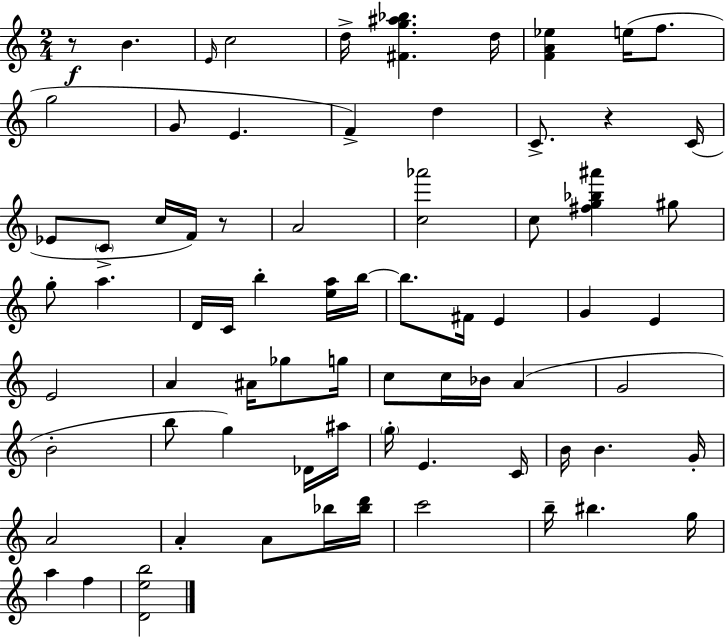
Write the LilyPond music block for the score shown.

{
  \clef treble
  \numericTimeSignature
  \time 2/4
  \key a \minor
  r8\f b'4. | \grace { e'16 } c''2 | d''16-> <fis' g'' ais'' bes''>4. d''16 | <f' a' ees''>4 e''16( f''8. | \break g''2 | g'8 e'4. | f'4->) d''4 | c'8.-> r4 c'16( | \break ees'8 \parenthesize c'8-> c''16 f'16) r8 | a'2 | <c'' aes'''>2 | c''8 <fis'' g'' bes'' ais'''>4 gis''8 | \break g''8-. a''4. | d'16 c'16 b''4-. <e'' a''>16 b''16~ | b''8. fis'16 e'4 | g'4 e'4 | \break e'2 | a'4 ais'16 ges''8 g''16 | c''8 c''16 bes'16 a'4( | g'2 | \break b'2-. | b''8 g''4) des'16 ais''16 | \parenthesize g''16-. e'4. c'16 | b'16 b'4. g'16-. | \break a'2 | a'4-. a'8 bes''16 <bes'' d'''>16 | c'''2 | b''16-- bis''4. g''16 | \break a''4 f''4 | <d' e'' b''>2 | \bar "|."
}